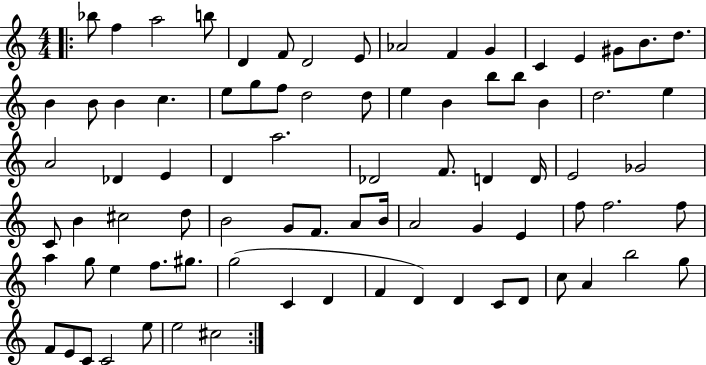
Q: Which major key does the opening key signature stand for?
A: C major